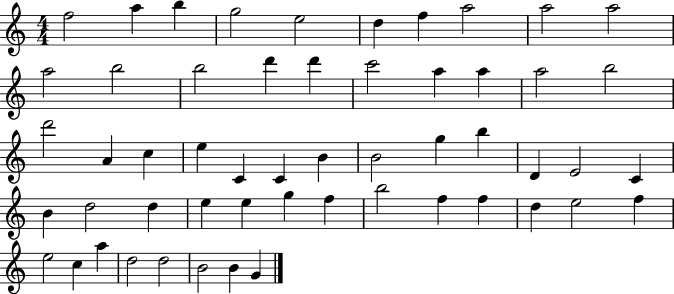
F5/h A5/q B5/q G5/h E5/h D5/q F5/q A5/h A5/h A5/h A5/h B5/h B5/h D6/q D6/q C6/h A5/q A5/q A5/h B5/h D6/h A4/q C5/q E5/q C4/q C4/q B4/q B4/h G5/q B5/q D4/q E4/h C4/q B4/q D5/h D5/q E5/q E5/q G5/q F5/q B5/h F5/q F5/q D5/q E5/h F5/q E5/h C5/q A5/q D5/h D5/h B4/h B4/q G4/q